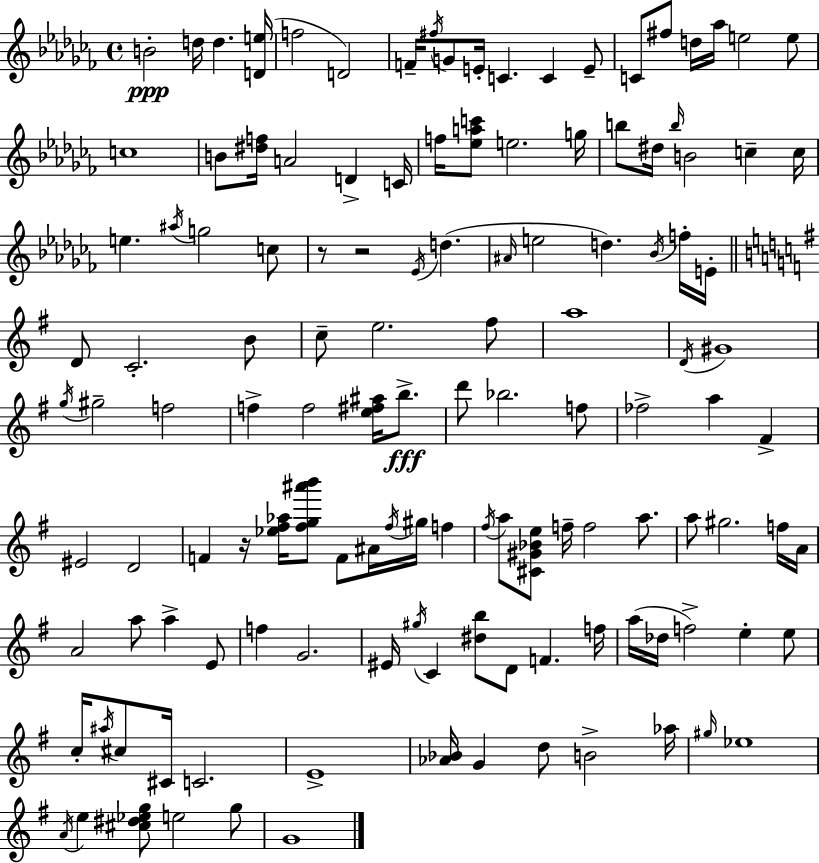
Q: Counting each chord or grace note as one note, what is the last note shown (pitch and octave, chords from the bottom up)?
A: G4